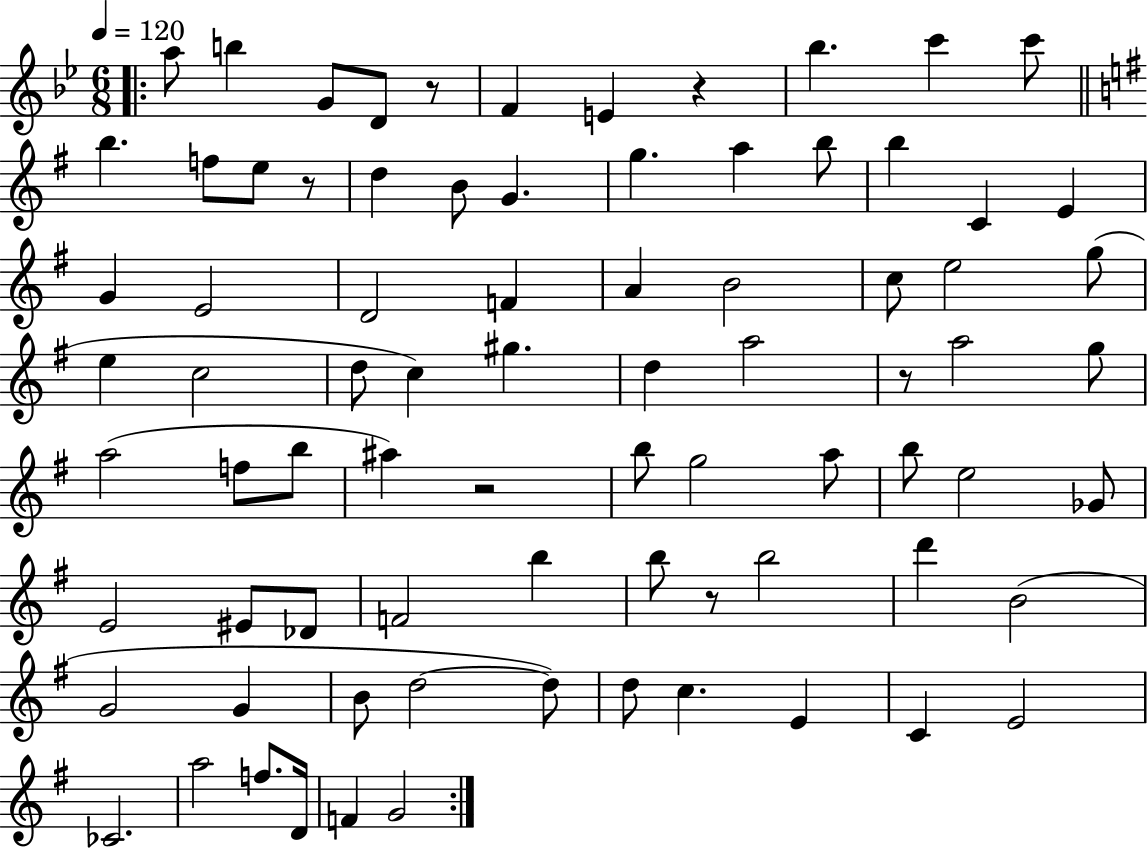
{
  \clef treble
  \numericTimeSignature
  \time 6/8
  \key bes \major
  \tempo 4 = 120
  \repeat volta 2 { \bar ".|:" a''8 b''4 g'8 d'8 r8 | f'4 e'4 r4 | bes''4. c'''4 c'''8 | \bar "||" \break \key e \minor b''4. f''8 e''8 r8 | d''4 b'8 g'4. | g''4. a''4 b''8 | b''4 c'4 e'4 | \break g'4 e'2 | d'2 f'4 | a'4 b'2 | c''8 e''2 g''8( | \break e''4 c''2 | d''8 c''4) gis''4. | d''4 a''2 | r8 a''2 g''8 | \break a''2( f''8 b''8 | ais''4) r2 | b''8 g''2 a''8 | b''8 e''2 ges'8 | \break e'2 eis'8 des'8 | f'2 b''4 | b''8 r8 b''2 | d'''4 b'2( | \break g'2 g'4 | b'8 d''2~ d''8) | d''8 c''4. e'4 | c'4 e'2 | \break ces'2. | a''2 f''8. d'16 | f'4 g'2 | }
}